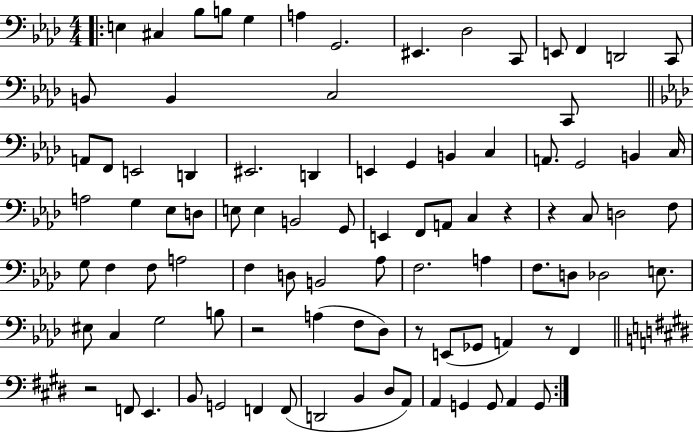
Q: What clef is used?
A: bass